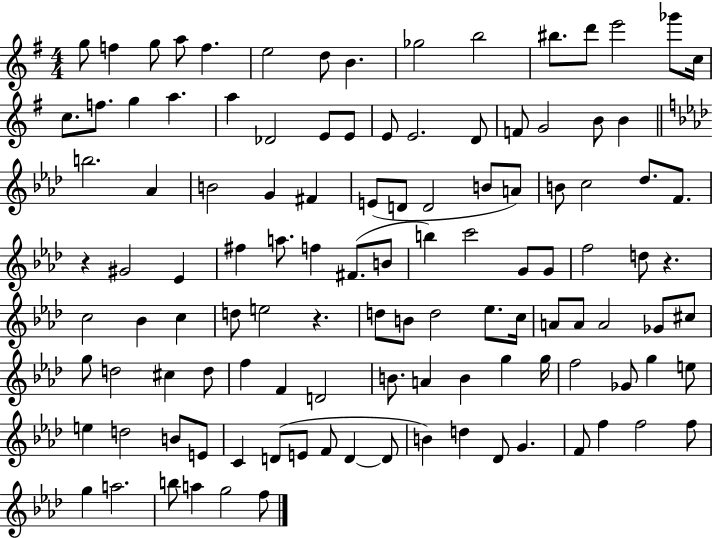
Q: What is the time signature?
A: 4/4